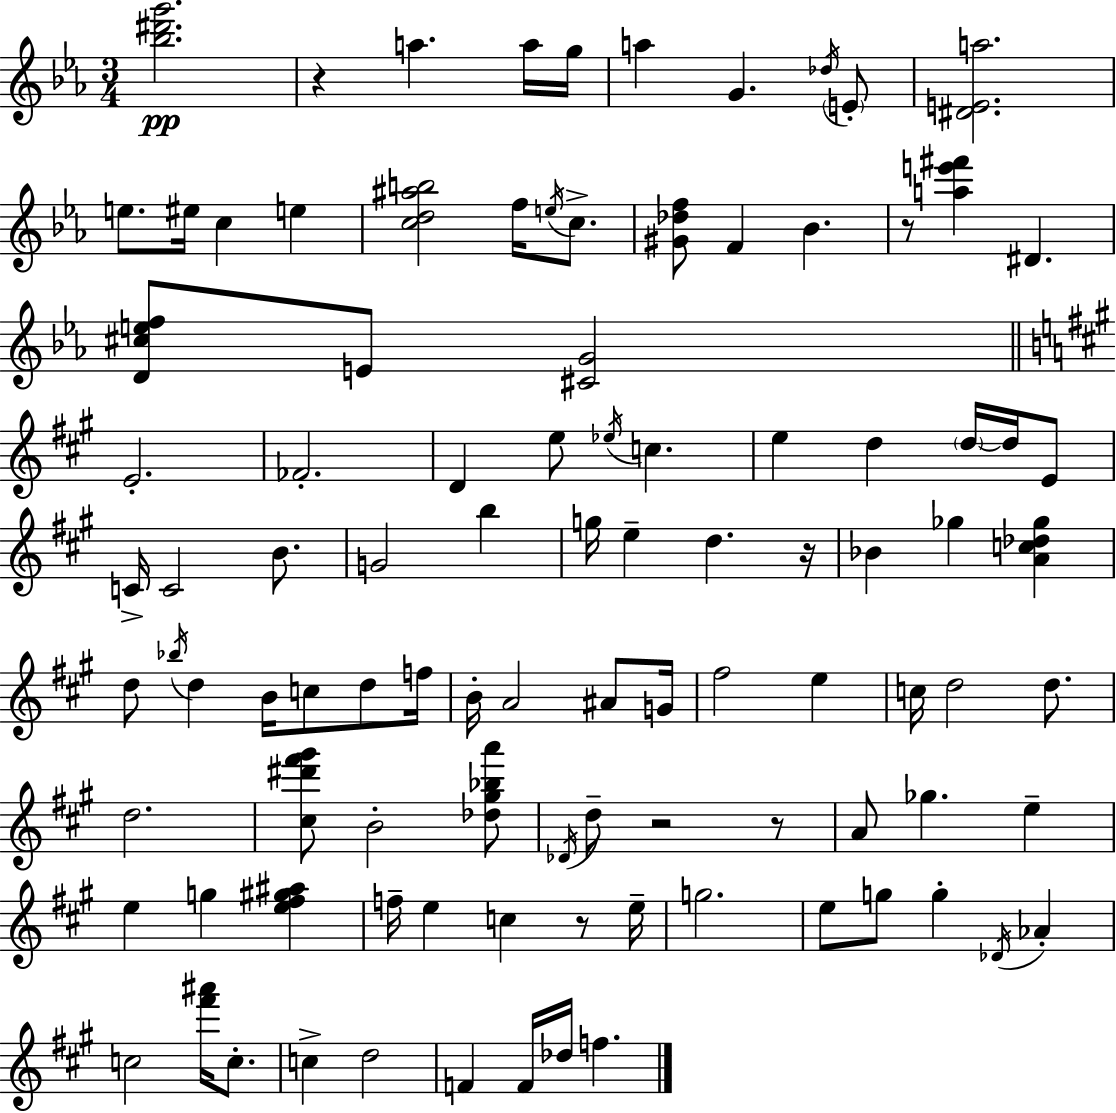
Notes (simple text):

[Bb5,D#6,G6]/h. R/q A5/q. A5/s G5/s A5/q G4/q. {Db5/s} E4/e [D#4,E4,A5]/h. E5/e. E#5/s C5/q E5/q [C5,D5,A#5,B5]/h F5/s {E5/s} C5/e. [G#4,Db5,F5]/e F4/q Bb4/q. R/e [A5,E6,F#6]/q D#4/q. [D4,C#5,E5,F5]/e E4/e [C#4,G4]/h E4/h. Fb4/h. D4/q E5/e {Eb5/s} C5/q. E5/q D5/q D5/s D5/s E4/e C4/s C4/h B4/e. G4/h B5/q G5/s E5/q D5/q. R/s Bb4/q Gb5/q [A4,C5,Db5,Gb5]/q D5/e {Bb5/s} D5/q B4/s C5/e D5/e F5/s B4/s A4/h A#4/e G4/s F#5/h E5/q C5/s D5/h D5/e. D5/h. [C#5,D#6,F#6,G#6]/e B4/h [Db5,G#5,Bb5,A6]/e {Db4/s} D5/e R/h R/e A4/e Gb5/q. E5/q E5/q G5/q [E5,F#5,G#5,A#5]/q F5/s E5/q C5/q R/e E5/s G5/h. E5/e G5/e G5/q {Db4/s} Ab4/q C5/h [F#6,A#6]/s C5/e. C5/q D5/h F4/q F4/s Db5/s F5/q.